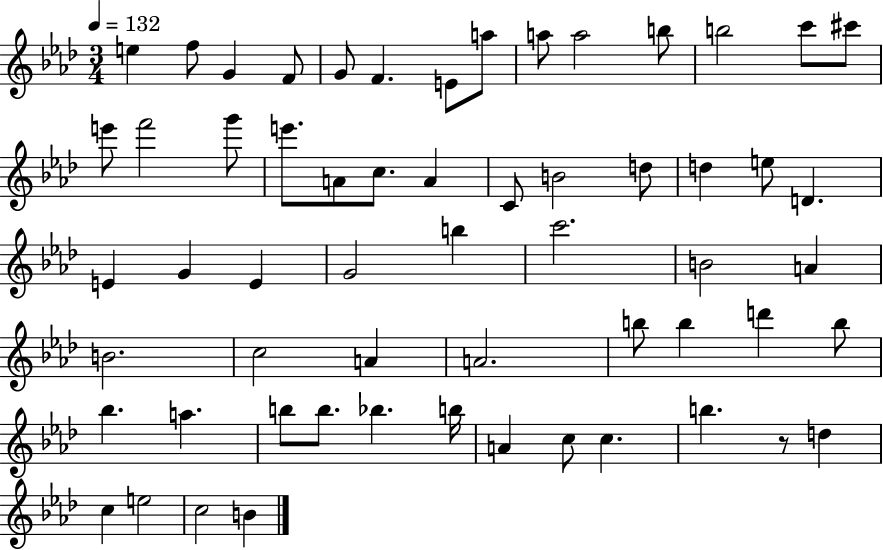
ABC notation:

X:1
T:
M:3/4
L:1/8
Q:1/4=132
K:Ab
=e2 f G2 F | G F3 =E =a | =a =a4 =b | =b4 c' ^c' |
=e' f'4 g' | =e'3/2 =A c3/2 =A2 | C =B4 =d | =d2 =e =D3 |
=E2 G2 =E2 | G4 =b2 | c'6 | =B4 =A2 |
=B6 | c4 =A2 | =A6 | =b =b2 =d'2 =b |
b3 =a3 | =b =b3/2 _b3 =b/2 | =A2 c c3 | =b3 z =d2 |
c2 =e4 | c4 =B2 |]